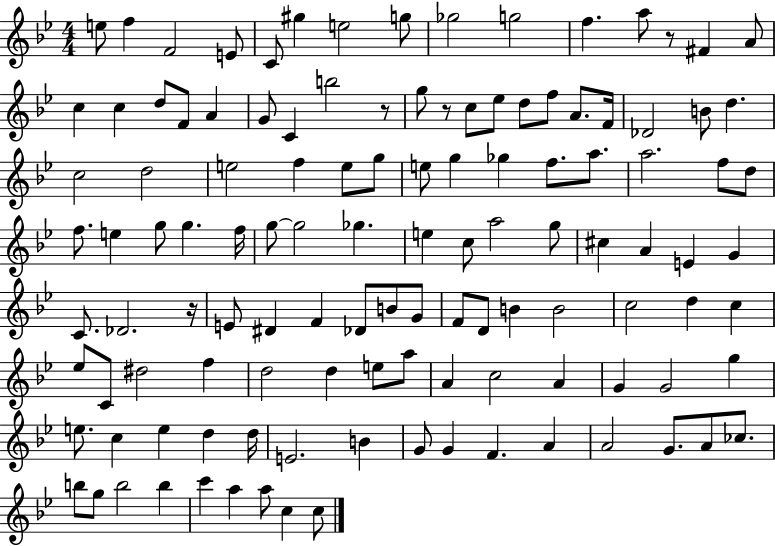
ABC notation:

X:1
T:
M:4/4
L:1/8
K:Bb
=e f2 F4 =E | C ^g2 =e4 =g | _g4 =g4 | f3 a z ^F2 A |
c2 c2 d F A2 | G C2 =b4 z | g z c e d f A3/2 F/2 | _D4 =B =d3 |
c4 d4 | =e4 f2 =e g | =e g2 _g2 f3/2 a3/2 | a6 f d |
f3/2 =e2 g g3 f/2 | g- g4 _g3 | =e2 c a4 g | ^c2 A2 =E2 G2 |
C3/2 _D6 z/2 | =E ^D2 F2 _D =B G | F D =B2 =B4 | c4 d2 c2 |
e C ^d4 f2 | d4 d2 =e a | A2 c4 A2 | G2 G4 g2 |
=e3/2 c2 =e2 d2 d/2 | =E6 =B2 | G G2 F3 A2 | A4 G3/2 A _c3/2 |
=b g =b4 =b2 | c'2 a2 a c2 c |]